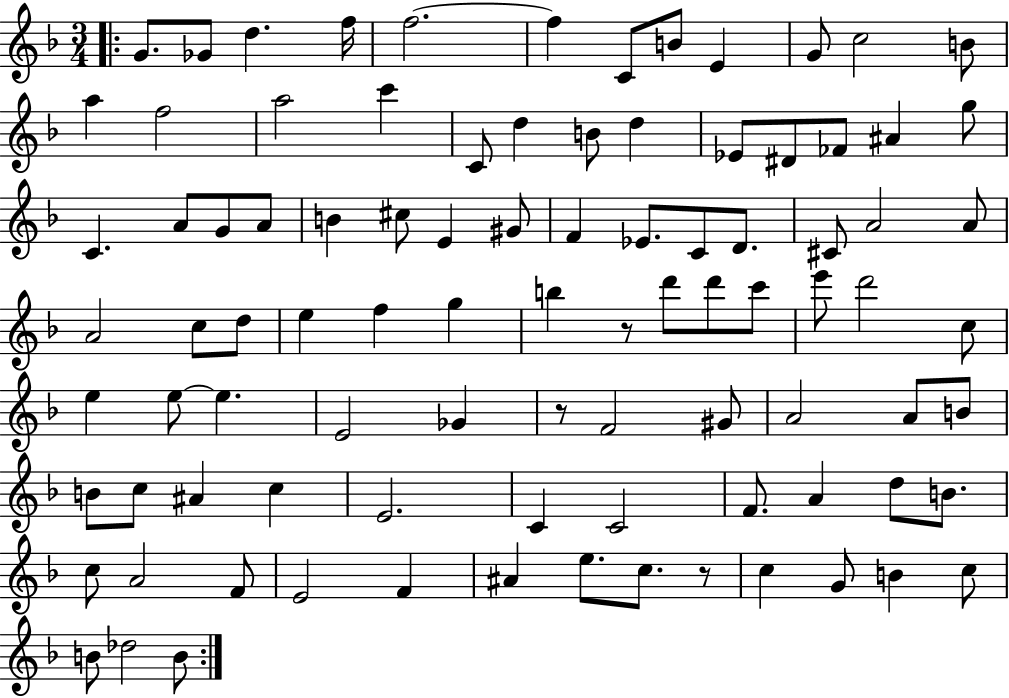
{
  \clef treble
  \numericTimeSignature
  \time 3/4
  \key f \major
  \repeat volta 2 { \bar ".|:" g'8. ges'8 d''4. f''16 | f''2.~ | f''4 c'8 b'8 e'4 | g'8 c''2 b'8 | \break a''4 f''2 | a''2 c'''4 | c'8 d''4 b'8 d''4 | ees'8 dis'8 fes'8 ais'4 g''8 | \break c'4. a'8 g'8 a'8 | b'4 cis''8 e'4 gis'8 | f'4 ees'8. c'8 d'8. | cis'8 a'2 a'8 | \break a'2 c''8 d''8 | e''4 f''4 g''4 | b''4 r8 d'''8 d'''8 c'''8 | e'''8 d'''2 c''8 | \break e''4 e''8~ e''4. | e'2 ges'4 | r8 f'2 gis'8 | a'2 a'8 b'8 | \break b'8 c''8 ais'4 c''4 | e'2. | c'4 c'2 | f'8. a'4 d''8 b'8. | \break c''8 a'2 f'8 | e'2 f'4 | ais'4 e''8. c''8. r8 | c''4 g'8 b'4 c''8 | \break b'8 des''2 b'8 | }
}